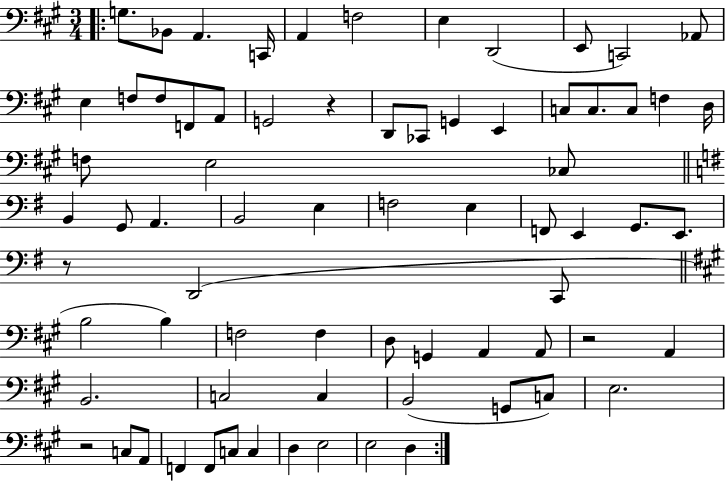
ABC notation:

X:1
T:
M:3/4
L:1/8
K:A clef=bass
|: =G,3/2 _B,, A,,3 =C,,/2 | A,,2 =F,4 | E,2 (D,,4 | E,, =C,,4) _A,, |
E,2 =F, =F, =F,, A,, | =G,,4 z2 | D,, _C,, =G,,2 E,,2 | =C, =C,3/2 =C, =F,2 D,/2 |
=F, E,4 _C, ||
K:Em clef=bass
B,,2 G,, A,,3 | B,,4 E,2 | =F,4 E,2 | =F,, E,,2 G,,3/2 E,,3/2 |
z (D,,4 C,, ||
K:A clef=bass
B,4 B,2) | =F,4 =F,2 | D, =G,,2 A,,2 A,, | z4 A,,2 |
B,,6 | =C,4 =C,2 | (B,,4 =G,, =C,) | E,6 |
z4 =C, A,, | =F,,2 =F,, =C, =C,2 | D,2 E,4 | E,4 D,2 :|